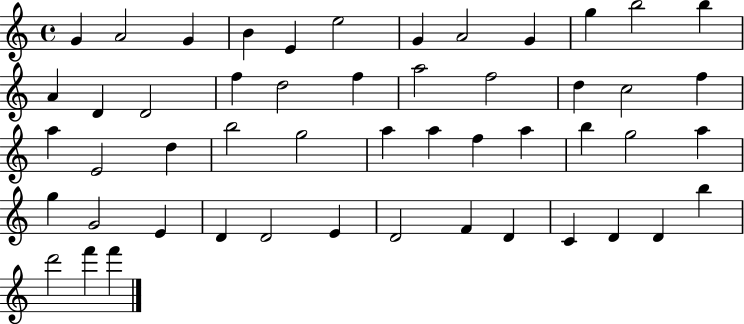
{
  \clef treble
  \time 4/4
  \defaultTimeSignature
  \key c \major
  g'4 a'2 g'4 | b'4 e'4 e''2 | g'4 a'2 g'4 | g''4 b''2 b''4 | \break a'4 d'4 d'2 | f''4 d''2 f''4 | a''2 f''2 | d''4 c''2 f''4 | \break a''4 e'2 d''4 | b''2 g''2 | a''4 a''4 f''4 a''4 | b''4 g''2 a''4 | \break g''4 g'2 e'4 | d'4 d'2 e'4 | d'2 f'4 d'4 | c'4 d'4 d'4 b''4 | \break d'''2 f'''4 f'''4 | \bar "|."
}